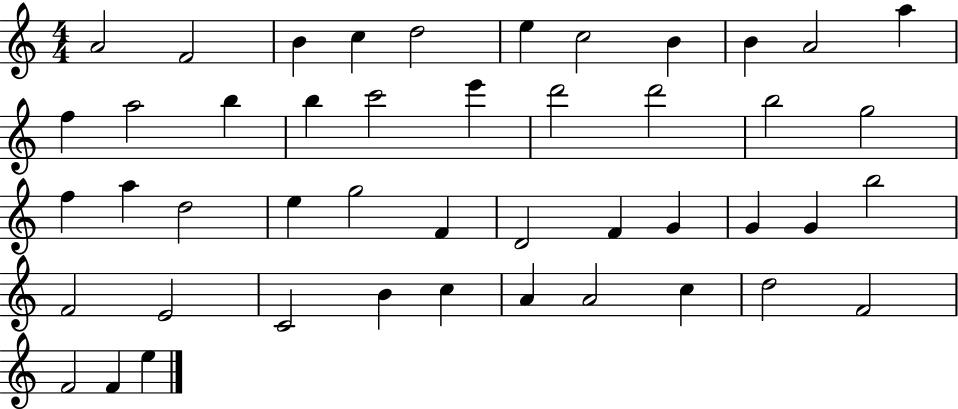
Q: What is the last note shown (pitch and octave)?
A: E5